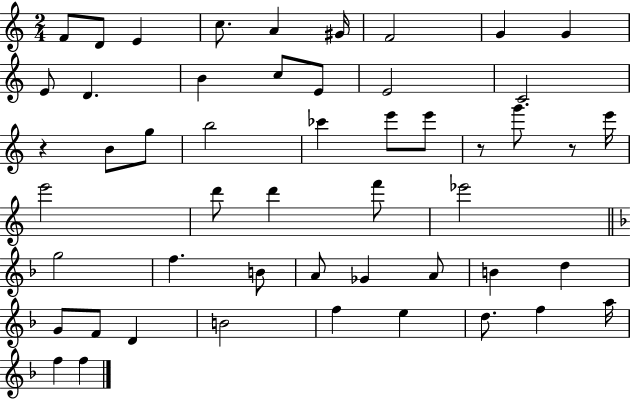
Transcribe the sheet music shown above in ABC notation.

X:1
T:
M:2/4
L:1/8
K:C
F D E2 | c3/2 A2 ^G/2 | F4 | G2 G2 |
E D3 | B2 c E | E4 | C4 |
z2 B g | b4 | _c'2 e' e' | z g'3/2 z e'/2 |
e'4 | d' d'2 f' | _e'4 ||
K:F
g4 | f3 =B | A _G2 A | =B2 d2 |
G F D2 | =B4 | f2 e2 | d3/2 f2 a/2 |
f2 f2 |]